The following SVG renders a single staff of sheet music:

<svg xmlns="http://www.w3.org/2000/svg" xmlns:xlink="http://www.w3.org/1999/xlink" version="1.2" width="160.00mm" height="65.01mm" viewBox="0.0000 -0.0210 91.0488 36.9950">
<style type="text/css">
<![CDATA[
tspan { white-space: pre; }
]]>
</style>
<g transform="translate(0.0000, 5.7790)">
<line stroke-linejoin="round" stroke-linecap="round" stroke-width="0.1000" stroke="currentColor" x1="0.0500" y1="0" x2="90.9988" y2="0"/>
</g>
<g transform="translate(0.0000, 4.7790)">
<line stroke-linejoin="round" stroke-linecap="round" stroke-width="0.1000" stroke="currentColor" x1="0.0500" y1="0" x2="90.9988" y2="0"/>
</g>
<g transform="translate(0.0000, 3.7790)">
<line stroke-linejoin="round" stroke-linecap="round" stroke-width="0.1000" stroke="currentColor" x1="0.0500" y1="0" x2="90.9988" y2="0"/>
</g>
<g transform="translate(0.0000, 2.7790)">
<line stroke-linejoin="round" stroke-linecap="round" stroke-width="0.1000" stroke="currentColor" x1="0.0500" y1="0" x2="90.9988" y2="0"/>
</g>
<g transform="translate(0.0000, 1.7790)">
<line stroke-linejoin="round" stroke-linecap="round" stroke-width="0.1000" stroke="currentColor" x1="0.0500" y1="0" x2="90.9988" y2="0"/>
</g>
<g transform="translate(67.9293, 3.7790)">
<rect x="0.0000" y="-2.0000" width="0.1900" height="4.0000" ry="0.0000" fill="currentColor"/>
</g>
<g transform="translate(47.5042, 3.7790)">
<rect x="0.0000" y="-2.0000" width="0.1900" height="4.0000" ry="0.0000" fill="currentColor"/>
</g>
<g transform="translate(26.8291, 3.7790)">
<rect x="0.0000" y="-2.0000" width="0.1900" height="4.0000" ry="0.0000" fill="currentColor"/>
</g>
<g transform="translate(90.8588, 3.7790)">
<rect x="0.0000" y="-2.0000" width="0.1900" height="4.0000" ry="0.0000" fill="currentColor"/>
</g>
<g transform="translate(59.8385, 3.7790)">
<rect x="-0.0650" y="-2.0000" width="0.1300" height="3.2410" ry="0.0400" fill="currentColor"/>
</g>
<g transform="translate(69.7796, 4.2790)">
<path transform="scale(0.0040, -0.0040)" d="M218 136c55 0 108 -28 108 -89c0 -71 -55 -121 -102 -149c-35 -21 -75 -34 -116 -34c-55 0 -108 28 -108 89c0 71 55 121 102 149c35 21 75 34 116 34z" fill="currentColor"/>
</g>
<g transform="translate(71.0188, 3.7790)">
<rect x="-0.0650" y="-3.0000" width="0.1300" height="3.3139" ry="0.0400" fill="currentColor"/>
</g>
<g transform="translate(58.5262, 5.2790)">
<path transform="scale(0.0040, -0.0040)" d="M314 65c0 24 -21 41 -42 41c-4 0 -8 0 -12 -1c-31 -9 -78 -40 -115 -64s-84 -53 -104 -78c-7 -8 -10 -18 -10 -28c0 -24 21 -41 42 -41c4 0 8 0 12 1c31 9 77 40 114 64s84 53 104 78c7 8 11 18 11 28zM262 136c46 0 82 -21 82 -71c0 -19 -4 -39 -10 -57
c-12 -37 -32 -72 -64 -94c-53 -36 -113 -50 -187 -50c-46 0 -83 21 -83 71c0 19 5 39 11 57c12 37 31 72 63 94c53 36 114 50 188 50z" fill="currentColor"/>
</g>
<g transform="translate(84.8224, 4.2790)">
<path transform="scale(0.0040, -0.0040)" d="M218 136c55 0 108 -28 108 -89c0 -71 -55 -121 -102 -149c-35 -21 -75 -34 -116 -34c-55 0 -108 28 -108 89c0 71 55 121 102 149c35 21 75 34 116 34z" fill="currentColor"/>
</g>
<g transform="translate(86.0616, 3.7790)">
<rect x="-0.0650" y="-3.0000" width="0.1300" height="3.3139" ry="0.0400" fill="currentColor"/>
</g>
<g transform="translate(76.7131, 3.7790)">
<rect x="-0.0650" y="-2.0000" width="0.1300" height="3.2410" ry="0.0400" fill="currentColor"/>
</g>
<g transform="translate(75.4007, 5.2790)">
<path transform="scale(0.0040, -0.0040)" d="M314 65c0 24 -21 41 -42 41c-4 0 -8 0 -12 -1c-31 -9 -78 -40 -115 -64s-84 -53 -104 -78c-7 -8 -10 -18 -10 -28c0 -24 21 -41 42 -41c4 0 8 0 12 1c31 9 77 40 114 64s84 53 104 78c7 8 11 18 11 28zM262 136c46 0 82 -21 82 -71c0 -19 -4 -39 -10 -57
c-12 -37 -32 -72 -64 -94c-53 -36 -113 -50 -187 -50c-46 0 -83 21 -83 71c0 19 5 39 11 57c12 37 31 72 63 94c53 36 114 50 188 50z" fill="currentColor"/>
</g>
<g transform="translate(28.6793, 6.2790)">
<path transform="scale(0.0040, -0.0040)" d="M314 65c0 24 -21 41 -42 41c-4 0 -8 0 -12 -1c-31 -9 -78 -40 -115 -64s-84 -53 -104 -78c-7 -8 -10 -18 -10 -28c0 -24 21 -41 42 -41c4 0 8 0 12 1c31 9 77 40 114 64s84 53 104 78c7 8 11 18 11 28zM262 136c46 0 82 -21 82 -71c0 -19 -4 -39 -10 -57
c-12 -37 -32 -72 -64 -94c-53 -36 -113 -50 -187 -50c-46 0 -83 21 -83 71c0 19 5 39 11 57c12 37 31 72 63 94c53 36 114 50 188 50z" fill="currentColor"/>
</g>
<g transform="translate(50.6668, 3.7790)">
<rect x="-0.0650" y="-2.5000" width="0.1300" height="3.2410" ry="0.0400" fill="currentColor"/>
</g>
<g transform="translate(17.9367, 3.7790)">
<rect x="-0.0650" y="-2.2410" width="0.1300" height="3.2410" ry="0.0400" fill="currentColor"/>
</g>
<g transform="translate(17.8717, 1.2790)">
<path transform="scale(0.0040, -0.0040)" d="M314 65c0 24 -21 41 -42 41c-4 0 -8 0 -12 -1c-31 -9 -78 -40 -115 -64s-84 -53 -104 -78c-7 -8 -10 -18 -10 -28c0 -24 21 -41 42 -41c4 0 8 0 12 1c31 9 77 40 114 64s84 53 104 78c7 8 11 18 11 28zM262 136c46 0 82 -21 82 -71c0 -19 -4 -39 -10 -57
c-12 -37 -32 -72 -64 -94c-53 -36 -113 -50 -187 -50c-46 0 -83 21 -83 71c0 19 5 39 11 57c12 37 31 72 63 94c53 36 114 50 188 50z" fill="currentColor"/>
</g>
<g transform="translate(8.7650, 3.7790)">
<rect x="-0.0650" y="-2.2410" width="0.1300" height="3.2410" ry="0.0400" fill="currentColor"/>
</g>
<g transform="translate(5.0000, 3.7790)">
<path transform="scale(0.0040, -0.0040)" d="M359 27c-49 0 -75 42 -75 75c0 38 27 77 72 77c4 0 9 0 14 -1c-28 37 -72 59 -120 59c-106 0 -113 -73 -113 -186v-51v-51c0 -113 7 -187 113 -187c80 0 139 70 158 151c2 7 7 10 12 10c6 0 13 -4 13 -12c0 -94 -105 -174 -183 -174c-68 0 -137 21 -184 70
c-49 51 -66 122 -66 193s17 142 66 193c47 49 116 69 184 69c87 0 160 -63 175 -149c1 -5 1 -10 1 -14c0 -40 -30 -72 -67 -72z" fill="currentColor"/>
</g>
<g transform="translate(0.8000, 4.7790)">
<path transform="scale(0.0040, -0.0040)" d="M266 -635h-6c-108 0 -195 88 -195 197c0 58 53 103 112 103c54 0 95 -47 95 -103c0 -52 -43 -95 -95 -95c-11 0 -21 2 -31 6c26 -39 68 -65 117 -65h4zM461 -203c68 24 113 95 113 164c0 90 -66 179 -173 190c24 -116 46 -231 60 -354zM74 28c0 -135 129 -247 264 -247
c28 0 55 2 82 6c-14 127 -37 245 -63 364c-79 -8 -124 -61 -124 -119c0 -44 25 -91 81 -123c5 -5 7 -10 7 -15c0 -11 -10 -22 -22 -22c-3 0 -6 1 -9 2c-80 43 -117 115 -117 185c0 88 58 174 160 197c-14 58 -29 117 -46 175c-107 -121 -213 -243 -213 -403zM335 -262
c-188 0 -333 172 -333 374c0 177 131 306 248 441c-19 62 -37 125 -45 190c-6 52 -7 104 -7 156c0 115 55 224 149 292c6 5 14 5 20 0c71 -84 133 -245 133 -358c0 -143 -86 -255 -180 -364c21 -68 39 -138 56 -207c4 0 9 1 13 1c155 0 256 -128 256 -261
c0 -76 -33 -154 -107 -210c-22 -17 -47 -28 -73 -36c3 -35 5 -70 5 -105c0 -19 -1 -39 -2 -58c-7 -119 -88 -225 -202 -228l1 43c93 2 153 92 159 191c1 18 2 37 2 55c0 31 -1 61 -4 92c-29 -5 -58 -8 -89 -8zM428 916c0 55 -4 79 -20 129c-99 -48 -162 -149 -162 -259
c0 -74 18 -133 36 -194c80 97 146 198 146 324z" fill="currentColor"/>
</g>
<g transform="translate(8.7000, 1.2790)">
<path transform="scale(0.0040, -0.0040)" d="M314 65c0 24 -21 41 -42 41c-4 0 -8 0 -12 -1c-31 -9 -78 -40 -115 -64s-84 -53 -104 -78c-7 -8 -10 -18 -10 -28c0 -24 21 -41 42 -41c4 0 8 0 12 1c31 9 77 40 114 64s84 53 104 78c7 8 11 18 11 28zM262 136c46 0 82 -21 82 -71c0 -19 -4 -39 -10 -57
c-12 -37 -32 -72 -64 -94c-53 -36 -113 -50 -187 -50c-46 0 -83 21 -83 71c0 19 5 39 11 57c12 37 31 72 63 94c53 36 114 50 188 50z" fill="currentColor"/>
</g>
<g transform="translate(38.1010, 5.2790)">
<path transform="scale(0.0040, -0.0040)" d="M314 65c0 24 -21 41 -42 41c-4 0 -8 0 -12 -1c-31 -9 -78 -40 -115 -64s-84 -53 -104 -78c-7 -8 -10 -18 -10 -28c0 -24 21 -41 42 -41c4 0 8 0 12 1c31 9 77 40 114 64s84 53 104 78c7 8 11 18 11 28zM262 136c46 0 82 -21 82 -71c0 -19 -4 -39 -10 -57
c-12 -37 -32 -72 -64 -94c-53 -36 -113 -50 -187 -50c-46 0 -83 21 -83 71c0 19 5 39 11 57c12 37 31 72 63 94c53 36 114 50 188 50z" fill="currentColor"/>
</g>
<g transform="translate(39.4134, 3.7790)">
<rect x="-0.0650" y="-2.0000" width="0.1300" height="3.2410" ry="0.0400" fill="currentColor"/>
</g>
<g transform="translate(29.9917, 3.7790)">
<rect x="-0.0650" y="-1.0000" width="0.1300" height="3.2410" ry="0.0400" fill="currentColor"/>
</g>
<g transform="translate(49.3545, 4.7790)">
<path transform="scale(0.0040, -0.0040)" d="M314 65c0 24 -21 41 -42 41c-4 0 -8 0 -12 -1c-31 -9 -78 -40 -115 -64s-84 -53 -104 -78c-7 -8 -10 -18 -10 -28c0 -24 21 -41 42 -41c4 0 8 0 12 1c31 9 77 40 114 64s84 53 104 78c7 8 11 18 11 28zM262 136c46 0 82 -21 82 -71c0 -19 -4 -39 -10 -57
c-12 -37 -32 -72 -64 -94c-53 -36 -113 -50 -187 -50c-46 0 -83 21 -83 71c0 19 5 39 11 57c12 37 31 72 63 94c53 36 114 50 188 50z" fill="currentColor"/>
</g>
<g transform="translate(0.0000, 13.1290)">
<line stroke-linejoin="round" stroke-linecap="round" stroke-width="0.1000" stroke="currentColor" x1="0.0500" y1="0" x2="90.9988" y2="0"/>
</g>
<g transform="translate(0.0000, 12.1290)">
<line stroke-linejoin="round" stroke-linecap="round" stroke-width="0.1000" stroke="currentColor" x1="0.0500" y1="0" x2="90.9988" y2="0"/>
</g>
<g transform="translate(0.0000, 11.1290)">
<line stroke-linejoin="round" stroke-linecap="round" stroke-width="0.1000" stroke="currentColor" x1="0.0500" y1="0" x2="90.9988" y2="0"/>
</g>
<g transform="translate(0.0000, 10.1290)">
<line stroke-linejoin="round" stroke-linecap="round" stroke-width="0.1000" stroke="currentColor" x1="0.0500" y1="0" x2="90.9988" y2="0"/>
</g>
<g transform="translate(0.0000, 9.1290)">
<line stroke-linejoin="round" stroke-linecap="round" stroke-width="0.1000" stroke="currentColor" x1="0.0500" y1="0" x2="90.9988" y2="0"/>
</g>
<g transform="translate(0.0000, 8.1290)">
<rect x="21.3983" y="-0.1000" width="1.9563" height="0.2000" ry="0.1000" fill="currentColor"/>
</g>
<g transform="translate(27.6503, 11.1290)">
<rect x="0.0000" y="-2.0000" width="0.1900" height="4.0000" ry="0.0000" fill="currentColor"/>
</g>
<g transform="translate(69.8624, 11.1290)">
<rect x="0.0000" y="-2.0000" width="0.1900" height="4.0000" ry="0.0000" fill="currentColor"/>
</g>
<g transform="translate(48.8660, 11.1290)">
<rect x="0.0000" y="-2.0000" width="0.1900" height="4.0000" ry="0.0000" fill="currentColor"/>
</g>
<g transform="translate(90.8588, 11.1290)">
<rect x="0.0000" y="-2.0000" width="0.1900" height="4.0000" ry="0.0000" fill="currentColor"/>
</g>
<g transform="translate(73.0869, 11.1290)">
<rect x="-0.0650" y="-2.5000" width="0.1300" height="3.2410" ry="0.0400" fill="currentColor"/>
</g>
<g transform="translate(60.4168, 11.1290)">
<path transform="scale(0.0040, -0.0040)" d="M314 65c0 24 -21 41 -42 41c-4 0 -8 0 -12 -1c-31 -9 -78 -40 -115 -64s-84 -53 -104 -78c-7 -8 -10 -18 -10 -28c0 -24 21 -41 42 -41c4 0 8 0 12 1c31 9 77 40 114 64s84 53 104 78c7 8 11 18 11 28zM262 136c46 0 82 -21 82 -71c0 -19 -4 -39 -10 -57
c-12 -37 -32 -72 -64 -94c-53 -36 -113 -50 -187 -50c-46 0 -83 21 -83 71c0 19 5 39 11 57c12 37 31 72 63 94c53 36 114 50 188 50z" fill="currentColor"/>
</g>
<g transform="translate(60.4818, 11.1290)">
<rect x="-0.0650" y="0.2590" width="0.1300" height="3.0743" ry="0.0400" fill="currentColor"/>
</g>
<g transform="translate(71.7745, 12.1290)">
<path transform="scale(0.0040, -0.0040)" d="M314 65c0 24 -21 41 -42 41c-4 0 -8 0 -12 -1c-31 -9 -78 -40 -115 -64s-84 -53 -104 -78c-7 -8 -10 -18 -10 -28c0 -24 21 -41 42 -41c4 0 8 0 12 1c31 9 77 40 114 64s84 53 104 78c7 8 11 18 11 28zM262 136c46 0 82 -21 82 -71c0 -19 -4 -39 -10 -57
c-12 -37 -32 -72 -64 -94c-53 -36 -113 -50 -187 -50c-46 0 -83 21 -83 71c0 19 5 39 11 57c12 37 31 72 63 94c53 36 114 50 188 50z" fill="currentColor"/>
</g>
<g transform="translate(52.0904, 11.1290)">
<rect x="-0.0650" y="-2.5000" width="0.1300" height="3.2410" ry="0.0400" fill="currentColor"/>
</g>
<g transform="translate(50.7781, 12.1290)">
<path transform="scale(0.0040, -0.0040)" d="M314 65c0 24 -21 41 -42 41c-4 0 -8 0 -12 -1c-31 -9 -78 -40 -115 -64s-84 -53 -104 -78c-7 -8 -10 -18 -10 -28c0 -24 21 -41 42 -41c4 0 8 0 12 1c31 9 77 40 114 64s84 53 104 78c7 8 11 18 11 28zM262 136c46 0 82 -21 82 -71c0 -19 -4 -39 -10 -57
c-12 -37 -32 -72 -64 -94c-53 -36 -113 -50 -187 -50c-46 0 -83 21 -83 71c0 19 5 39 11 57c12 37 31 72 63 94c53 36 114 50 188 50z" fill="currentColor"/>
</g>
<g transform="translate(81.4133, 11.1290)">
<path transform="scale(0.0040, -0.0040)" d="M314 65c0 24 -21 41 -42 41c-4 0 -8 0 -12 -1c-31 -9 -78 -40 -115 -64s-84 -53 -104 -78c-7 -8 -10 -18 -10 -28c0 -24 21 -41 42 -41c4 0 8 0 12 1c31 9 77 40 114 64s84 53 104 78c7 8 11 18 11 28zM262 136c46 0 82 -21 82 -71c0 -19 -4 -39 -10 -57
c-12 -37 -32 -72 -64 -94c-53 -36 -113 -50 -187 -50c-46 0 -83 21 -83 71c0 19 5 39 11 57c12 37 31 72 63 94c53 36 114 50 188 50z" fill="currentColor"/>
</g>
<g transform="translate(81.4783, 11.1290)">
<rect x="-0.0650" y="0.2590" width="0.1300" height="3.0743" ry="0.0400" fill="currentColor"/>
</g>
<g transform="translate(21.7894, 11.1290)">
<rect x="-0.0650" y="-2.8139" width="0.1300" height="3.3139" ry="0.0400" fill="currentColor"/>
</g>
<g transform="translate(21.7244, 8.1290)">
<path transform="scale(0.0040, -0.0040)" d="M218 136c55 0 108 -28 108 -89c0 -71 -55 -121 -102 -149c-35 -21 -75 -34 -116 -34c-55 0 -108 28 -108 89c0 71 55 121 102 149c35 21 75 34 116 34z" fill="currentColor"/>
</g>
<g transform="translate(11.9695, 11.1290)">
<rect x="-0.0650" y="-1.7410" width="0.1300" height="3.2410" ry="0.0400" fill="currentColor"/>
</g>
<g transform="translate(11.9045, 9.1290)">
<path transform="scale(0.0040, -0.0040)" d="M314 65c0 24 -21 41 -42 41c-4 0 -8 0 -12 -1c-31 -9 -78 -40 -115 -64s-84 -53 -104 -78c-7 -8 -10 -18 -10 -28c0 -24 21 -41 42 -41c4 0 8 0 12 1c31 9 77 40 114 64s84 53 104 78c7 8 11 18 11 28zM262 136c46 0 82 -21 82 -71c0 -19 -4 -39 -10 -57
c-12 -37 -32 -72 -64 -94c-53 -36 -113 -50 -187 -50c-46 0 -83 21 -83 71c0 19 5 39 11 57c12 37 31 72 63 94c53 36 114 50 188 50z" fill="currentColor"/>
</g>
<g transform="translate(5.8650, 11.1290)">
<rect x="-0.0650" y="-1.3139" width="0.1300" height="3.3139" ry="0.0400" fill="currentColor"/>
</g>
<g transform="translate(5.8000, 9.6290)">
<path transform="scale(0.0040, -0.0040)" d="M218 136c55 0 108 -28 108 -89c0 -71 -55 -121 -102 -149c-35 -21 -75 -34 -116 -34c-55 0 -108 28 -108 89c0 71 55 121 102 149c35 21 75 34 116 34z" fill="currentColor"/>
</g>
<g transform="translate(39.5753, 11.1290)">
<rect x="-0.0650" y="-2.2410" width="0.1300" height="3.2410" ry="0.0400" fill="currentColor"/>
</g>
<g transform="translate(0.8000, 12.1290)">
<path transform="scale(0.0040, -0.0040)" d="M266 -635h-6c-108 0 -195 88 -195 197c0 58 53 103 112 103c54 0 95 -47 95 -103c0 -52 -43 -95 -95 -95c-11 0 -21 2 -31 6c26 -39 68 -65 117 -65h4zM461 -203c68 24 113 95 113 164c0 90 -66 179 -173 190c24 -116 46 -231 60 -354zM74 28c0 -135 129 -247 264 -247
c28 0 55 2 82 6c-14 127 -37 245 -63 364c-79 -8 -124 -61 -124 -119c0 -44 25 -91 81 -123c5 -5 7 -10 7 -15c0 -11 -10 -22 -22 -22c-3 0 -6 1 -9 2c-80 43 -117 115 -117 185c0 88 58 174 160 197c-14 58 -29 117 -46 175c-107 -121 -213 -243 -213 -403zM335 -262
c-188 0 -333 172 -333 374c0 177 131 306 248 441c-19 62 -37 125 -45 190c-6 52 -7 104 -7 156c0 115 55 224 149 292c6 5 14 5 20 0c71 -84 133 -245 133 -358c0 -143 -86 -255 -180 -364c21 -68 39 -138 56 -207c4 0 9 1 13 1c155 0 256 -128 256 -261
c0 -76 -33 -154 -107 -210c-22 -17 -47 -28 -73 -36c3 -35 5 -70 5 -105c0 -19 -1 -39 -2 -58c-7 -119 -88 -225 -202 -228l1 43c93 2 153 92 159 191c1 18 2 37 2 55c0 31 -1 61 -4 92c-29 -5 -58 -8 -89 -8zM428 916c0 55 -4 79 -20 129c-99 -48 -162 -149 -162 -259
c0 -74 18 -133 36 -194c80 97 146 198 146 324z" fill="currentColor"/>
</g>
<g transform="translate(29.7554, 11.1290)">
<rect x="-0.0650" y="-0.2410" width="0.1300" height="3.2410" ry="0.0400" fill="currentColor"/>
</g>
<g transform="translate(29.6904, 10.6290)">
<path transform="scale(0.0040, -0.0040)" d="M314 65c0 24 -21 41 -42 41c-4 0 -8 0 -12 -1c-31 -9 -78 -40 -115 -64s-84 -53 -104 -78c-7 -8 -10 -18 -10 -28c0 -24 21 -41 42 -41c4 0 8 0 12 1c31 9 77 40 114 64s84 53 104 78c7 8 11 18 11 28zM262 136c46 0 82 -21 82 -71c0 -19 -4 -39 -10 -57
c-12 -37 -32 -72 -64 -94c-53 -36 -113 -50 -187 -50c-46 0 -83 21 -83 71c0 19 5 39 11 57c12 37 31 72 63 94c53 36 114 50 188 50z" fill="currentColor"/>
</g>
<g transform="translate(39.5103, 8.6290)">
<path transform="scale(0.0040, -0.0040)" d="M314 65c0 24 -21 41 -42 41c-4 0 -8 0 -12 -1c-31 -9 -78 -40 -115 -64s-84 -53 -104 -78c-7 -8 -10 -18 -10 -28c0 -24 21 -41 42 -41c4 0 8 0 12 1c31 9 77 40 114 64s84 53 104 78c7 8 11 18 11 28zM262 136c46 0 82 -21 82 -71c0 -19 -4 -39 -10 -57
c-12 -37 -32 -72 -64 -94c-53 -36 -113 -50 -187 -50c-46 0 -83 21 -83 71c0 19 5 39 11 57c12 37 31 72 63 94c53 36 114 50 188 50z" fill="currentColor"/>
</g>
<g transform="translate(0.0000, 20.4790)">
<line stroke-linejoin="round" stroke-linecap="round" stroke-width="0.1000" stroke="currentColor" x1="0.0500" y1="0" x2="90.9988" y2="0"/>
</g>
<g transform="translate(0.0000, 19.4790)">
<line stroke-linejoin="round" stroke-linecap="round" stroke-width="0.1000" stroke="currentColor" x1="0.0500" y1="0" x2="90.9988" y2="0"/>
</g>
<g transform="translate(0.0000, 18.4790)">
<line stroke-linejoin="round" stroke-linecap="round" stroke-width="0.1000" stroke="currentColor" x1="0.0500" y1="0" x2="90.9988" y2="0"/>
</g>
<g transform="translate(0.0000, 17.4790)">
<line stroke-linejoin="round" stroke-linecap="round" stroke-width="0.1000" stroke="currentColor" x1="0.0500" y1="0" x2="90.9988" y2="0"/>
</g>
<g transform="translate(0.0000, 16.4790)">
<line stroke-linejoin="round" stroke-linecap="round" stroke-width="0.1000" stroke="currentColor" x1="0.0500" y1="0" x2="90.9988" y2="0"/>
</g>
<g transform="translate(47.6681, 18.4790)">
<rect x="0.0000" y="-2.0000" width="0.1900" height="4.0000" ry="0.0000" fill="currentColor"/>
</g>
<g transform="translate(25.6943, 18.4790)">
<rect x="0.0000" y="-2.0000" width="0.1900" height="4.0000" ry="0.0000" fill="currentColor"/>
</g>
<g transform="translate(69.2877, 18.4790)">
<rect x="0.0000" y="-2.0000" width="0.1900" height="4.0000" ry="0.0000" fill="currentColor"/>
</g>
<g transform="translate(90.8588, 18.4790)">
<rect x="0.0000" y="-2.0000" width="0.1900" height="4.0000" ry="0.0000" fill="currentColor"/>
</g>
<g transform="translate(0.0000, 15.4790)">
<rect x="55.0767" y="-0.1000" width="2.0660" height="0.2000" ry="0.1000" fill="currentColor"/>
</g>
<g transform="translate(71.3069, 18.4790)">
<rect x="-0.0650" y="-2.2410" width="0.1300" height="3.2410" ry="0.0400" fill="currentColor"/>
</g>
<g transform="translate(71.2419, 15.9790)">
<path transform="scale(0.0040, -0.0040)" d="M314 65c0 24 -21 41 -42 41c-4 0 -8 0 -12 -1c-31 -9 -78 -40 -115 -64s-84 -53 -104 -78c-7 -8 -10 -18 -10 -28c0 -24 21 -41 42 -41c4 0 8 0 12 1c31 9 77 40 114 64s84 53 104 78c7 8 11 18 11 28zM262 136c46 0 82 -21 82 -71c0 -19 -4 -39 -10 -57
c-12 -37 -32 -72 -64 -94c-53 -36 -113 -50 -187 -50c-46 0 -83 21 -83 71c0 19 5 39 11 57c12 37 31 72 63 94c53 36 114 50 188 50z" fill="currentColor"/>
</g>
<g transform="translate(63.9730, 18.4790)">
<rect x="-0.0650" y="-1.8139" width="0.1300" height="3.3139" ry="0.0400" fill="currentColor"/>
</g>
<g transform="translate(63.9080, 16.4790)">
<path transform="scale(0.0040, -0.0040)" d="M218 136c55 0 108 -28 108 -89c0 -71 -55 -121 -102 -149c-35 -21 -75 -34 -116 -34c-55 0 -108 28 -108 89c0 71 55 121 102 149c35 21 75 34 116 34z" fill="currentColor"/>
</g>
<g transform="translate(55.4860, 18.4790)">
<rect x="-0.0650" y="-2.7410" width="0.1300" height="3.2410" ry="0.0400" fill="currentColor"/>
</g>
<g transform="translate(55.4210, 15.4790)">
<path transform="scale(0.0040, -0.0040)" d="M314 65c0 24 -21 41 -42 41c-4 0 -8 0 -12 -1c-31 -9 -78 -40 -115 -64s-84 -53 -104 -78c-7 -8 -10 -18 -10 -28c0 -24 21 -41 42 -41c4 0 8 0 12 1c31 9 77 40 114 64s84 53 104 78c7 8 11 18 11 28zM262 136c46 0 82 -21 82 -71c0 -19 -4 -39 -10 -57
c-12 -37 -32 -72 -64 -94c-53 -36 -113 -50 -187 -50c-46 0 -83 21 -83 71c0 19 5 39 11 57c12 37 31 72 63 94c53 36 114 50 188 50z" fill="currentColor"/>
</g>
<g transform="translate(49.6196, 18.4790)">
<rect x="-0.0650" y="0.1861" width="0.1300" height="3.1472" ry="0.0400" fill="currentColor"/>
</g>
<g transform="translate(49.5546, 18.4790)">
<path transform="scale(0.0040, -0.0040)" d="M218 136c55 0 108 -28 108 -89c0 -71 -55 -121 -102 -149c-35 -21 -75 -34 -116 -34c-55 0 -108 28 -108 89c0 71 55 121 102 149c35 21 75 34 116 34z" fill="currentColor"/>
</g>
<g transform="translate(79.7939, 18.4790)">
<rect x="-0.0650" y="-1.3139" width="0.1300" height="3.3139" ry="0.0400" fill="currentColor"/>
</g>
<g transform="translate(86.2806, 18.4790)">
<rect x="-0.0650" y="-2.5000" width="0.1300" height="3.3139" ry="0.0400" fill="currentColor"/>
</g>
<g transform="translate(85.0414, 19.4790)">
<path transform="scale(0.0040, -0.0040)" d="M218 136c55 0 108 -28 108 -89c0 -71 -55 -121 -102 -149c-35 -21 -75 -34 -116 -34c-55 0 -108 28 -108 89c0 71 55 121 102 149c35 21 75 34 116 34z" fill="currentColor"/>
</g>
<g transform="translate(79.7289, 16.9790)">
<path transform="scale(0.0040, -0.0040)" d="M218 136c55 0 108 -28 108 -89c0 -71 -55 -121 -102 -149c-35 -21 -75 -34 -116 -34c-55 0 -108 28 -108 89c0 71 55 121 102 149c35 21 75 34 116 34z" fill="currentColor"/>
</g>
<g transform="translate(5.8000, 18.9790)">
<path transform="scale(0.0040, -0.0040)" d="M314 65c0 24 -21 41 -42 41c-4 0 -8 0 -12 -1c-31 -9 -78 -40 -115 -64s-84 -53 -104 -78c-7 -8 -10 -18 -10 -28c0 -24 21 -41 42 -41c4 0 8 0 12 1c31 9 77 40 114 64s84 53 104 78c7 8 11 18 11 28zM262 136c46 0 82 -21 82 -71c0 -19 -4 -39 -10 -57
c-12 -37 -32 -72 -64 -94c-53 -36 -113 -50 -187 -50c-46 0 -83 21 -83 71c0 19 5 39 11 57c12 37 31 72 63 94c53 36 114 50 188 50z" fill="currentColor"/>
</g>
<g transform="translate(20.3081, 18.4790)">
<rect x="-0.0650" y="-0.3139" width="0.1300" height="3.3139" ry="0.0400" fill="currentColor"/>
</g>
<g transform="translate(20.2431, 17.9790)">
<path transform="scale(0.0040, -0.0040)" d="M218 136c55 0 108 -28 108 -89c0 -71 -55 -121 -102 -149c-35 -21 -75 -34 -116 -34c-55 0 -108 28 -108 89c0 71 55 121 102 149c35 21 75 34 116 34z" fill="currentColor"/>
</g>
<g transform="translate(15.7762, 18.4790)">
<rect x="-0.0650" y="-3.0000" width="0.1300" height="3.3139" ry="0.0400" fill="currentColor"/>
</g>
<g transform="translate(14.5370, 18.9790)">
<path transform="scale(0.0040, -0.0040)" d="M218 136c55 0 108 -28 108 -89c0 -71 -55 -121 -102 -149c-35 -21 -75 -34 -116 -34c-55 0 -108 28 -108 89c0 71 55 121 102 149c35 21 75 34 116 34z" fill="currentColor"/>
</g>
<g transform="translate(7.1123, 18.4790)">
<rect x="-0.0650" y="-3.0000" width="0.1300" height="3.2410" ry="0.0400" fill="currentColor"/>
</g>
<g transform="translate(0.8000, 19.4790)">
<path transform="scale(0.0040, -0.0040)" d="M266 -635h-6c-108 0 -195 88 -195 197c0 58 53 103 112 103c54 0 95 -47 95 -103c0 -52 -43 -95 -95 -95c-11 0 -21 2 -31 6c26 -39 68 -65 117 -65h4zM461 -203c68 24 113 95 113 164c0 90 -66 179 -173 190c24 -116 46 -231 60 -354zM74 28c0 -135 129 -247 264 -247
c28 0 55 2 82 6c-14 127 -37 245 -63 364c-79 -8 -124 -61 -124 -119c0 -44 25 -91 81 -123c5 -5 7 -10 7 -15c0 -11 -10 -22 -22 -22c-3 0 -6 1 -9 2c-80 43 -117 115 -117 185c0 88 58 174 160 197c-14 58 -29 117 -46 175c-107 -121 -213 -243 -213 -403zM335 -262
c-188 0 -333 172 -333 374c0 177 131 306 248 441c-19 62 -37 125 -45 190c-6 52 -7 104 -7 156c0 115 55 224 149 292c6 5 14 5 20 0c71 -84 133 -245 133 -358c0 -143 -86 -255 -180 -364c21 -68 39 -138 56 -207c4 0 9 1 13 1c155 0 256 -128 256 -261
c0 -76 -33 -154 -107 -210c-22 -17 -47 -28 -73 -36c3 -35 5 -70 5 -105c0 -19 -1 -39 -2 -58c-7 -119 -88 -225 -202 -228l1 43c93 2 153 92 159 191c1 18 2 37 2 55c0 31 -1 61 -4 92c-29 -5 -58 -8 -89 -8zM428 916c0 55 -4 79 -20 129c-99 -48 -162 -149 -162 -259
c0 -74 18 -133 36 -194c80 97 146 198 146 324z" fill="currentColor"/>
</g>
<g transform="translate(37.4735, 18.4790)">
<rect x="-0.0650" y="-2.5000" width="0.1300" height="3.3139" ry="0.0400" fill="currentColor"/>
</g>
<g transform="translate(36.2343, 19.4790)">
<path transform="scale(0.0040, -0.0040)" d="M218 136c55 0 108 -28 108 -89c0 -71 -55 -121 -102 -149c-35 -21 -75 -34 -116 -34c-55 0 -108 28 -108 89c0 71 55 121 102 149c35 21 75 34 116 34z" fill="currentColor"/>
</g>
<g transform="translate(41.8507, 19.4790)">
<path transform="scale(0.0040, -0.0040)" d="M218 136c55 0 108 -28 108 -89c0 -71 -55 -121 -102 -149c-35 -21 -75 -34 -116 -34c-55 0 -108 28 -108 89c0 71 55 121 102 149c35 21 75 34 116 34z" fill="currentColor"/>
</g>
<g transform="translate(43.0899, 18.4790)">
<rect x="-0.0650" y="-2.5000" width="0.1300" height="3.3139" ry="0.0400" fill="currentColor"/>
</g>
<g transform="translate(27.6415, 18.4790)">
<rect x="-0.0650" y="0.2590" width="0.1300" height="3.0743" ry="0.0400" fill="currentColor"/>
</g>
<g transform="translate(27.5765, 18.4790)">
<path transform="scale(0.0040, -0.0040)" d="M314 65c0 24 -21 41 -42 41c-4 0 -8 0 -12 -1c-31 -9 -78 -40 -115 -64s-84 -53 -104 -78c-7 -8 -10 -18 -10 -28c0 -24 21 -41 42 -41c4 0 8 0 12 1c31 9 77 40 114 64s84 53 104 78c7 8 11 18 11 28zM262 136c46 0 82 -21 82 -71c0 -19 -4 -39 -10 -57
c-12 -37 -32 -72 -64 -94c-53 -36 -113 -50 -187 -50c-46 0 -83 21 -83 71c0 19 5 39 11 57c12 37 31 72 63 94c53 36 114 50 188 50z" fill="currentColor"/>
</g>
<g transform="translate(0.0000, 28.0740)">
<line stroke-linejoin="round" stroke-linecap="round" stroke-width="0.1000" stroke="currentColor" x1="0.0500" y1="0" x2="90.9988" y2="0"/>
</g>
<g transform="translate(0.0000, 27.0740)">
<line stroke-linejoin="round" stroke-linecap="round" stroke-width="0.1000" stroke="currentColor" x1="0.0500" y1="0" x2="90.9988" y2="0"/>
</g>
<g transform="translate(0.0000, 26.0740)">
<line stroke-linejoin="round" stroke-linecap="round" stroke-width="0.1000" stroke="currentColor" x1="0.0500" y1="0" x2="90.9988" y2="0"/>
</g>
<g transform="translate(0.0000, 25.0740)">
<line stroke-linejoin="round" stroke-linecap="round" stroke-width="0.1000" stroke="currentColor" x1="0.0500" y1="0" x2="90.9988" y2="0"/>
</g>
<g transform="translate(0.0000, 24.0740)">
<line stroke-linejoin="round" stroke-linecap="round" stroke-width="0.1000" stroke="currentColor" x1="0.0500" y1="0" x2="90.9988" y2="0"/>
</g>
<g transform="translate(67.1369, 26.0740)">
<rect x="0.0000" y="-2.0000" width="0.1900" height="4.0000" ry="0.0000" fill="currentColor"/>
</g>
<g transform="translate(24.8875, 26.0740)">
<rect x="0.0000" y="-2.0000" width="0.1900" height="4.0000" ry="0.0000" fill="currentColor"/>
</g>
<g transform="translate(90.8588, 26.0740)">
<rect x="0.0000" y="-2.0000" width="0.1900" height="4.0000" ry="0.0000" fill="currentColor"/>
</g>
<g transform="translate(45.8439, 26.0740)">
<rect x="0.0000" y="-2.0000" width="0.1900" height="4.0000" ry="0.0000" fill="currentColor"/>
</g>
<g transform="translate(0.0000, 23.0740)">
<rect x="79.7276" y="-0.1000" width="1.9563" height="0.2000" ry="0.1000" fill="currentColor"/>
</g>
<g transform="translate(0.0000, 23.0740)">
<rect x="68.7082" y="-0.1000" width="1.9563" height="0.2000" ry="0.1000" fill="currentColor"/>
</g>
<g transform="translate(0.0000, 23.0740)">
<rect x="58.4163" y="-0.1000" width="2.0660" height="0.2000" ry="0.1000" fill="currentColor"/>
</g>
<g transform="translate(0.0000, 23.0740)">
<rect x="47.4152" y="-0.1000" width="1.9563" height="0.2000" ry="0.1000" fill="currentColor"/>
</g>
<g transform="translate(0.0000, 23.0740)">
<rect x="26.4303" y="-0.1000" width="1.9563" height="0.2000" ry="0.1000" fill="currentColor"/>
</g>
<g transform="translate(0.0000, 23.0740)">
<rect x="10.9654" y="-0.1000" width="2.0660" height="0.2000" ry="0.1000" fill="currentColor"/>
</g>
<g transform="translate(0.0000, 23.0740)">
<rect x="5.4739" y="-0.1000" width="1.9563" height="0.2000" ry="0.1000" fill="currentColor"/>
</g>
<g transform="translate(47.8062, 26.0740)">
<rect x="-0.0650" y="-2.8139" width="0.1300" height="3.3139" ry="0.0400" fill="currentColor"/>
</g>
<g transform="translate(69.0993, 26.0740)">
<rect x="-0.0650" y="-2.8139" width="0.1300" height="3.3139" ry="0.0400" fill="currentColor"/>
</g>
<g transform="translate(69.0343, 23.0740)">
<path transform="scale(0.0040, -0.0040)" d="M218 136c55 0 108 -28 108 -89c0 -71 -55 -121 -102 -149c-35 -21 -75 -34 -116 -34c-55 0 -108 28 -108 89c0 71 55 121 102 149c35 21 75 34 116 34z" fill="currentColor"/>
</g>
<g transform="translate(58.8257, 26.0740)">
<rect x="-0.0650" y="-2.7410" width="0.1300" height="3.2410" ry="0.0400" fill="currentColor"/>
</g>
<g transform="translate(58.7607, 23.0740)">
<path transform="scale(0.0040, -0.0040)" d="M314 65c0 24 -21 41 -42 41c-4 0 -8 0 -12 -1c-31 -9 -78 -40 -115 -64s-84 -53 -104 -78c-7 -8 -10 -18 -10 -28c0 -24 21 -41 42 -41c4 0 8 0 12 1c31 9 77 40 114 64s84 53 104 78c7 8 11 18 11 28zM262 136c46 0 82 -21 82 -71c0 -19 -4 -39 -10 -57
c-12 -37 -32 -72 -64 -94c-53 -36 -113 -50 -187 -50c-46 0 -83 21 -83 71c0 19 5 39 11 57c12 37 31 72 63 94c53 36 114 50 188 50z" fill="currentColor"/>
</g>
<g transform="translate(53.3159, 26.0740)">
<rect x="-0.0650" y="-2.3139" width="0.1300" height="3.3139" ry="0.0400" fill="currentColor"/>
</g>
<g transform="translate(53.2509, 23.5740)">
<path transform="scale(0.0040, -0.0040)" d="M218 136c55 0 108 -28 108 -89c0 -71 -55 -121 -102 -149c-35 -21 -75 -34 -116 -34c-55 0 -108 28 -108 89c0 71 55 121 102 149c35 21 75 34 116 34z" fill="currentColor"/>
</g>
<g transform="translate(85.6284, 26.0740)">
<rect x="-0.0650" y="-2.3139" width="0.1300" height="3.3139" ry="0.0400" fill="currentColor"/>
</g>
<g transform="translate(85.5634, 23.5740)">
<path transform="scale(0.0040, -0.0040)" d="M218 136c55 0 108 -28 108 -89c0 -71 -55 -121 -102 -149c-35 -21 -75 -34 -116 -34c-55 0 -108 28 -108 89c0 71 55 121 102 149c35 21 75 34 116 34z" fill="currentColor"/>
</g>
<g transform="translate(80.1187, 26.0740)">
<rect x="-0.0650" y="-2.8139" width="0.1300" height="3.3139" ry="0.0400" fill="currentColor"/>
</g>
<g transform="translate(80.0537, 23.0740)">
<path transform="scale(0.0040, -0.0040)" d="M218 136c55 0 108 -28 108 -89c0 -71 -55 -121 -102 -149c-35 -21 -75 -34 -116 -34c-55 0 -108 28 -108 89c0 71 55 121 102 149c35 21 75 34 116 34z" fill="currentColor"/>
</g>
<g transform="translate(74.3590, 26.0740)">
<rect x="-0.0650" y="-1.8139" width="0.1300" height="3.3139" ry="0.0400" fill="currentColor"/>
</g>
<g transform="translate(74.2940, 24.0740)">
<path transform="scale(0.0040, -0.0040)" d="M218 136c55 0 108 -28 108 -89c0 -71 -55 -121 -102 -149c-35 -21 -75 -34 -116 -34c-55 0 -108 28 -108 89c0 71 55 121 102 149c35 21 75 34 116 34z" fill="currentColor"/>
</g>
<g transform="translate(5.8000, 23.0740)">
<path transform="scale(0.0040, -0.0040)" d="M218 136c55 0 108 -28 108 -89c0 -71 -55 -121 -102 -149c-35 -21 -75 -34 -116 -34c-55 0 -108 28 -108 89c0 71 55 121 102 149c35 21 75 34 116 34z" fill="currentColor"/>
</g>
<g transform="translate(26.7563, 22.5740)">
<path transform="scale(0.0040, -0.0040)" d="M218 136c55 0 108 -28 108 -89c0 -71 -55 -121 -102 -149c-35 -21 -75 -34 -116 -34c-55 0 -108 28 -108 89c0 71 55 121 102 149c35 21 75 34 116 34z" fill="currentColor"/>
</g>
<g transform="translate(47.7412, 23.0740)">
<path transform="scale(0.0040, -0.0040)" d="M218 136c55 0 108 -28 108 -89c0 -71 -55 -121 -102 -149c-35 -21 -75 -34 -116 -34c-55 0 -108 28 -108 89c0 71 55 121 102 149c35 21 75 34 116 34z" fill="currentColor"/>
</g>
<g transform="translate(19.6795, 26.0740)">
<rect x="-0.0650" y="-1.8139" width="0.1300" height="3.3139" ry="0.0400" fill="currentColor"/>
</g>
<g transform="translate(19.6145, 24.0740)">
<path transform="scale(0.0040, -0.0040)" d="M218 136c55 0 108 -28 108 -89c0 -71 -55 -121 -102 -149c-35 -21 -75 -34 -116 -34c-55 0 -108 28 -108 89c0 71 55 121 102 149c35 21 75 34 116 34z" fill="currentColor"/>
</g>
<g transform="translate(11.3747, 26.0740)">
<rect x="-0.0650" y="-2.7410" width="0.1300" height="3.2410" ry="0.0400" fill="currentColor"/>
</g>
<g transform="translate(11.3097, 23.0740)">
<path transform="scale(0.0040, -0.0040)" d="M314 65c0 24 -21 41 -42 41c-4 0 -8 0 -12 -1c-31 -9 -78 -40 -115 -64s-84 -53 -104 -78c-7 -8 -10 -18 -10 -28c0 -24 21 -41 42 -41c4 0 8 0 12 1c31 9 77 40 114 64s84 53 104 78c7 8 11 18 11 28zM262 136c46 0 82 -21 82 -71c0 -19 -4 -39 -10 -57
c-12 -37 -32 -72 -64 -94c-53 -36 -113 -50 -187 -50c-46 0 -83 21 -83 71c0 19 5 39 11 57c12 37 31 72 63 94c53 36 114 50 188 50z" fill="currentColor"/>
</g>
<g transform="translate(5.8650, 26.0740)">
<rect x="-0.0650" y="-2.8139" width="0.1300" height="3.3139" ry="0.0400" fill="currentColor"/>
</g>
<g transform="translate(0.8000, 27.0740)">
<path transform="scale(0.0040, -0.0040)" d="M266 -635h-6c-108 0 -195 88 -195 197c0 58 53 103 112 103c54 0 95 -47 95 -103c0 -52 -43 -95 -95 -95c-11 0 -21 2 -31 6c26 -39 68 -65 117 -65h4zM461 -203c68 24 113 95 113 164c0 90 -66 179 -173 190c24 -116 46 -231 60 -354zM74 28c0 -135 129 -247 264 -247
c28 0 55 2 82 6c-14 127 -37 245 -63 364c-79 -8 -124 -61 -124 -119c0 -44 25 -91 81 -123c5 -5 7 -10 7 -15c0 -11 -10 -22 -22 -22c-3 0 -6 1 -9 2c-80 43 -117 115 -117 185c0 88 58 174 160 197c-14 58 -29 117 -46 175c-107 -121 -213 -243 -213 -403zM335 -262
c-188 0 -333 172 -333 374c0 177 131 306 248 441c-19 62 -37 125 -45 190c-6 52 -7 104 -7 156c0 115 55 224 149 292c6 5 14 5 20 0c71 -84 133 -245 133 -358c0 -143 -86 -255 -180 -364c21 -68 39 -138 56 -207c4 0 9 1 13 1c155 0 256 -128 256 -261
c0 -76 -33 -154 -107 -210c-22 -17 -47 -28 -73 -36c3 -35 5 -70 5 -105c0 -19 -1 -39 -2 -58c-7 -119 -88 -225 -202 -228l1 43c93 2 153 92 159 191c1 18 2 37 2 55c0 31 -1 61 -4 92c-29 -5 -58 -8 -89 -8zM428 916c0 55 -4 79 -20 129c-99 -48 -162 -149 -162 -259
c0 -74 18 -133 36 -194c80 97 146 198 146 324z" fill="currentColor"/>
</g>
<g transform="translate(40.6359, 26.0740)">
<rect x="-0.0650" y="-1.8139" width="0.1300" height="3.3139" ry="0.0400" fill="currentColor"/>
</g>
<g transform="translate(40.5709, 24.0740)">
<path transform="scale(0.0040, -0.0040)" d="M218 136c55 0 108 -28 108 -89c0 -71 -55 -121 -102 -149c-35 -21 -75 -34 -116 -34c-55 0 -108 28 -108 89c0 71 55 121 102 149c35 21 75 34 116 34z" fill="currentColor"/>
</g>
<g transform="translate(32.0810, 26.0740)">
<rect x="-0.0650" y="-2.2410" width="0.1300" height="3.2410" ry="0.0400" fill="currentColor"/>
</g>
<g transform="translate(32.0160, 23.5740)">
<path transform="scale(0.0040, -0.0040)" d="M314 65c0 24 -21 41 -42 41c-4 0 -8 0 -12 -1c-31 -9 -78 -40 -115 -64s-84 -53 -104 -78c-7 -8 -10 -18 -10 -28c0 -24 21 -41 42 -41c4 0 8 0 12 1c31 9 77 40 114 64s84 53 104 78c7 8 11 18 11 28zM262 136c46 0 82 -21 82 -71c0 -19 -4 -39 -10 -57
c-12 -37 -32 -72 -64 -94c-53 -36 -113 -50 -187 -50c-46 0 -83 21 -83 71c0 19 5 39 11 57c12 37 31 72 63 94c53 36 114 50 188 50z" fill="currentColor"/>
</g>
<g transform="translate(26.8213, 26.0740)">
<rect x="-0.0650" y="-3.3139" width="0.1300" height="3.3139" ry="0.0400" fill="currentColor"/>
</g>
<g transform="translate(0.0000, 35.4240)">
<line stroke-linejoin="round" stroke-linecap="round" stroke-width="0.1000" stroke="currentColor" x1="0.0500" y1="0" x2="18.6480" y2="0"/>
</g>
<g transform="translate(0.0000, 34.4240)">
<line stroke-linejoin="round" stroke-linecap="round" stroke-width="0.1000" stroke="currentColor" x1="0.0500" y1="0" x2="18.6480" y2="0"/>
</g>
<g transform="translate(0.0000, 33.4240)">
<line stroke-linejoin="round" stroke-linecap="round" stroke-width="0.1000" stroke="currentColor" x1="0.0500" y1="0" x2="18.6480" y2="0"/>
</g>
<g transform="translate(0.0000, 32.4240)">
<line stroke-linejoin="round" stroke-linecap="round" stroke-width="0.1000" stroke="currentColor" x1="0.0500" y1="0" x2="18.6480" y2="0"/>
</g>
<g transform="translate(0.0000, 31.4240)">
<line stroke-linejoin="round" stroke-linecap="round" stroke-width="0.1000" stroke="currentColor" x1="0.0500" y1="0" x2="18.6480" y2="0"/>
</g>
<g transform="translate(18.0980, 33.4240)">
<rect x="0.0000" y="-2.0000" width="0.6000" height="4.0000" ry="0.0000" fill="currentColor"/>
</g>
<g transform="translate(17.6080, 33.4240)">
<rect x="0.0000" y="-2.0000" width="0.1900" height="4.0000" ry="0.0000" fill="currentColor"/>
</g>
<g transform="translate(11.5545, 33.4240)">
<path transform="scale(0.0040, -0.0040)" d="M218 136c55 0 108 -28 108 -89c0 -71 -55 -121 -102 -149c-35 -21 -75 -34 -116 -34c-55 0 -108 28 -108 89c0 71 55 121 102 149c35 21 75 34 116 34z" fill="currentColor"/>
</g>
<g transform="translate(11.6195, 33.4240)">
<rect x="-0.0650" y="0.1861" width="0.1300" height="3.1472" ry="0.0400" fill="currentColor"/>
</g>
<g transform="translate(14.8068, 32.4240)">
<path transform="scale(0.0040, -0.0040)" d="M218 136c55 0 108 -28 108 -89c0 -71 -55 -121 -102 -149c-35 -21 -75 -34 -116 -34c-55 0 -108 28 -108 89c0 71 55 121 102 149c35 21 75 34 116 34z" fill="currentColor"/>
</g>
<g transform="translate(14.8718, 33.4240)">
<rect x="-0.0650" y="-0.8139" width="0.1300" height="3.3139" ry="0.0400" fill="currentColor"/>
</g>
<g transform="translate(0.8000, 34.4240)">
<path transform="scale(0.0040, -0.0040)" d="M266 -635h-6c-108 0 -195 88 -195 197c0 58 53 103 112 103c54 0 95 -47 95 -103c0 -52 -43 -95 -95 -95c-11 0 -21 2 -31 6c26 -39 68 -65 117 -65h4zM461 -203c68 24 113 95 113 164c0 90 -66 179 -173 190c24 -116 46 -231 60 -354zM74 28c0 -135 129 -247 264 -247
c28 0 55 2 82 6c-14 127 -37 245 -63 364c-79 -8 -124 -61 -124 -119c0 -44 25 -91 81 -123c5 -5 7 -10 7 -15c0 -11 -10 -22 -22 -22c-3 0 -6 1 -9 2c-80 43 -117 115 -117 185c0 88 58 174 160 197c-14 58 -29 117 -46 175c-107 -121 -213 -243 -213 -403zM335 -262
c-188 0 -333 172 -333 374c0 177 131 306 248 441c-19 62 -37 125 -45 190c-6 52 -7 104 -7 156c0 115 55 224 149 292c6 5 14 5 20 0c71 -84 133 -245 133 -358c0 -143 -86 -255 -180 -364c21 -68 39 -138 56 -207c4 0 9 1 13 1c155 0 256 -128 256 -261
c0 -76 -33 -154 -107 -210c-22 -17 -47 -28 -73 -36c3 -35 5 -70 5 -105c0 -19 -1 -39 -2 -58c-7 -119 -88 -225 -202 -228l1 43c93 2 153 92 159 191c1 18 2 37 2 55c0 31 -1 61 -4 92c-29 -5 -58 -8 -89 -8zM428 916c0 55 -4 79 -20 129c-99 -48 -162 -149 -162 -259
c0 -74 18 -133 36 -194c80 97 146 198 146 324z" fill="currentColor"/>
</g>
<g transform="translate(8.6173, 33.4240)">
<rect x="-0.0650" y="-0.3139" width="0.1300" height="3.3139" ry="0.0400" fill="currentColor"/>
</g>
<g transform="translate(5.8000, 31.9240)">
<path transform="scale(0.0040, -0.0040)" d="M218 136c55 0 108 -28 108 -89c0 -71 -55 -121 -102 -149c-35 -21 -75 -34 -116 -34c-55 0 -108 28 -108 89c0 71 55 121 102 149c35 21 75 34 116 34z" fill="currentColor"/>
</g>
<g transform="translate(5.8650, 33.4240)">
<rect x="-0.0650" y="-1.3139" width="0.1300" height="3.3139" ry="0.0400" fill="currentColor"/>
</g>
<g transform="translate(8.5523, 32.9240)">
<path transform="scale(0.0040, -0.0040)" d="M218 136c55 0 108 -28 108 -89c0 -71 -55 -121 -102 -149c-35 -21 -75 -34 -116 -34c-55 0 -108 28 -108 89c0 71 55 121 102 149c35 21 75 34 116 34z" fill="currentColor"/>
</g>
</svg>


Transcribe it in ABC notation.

X:1
T:
M:C
L:1/8
K:C
g4 g4 | D4 F4 | G4 F4 | A2 F4 A2 |
e2 f4 a2 | c4 g4 | G4 B4 | G4 B4 |
A4 A2 c2 | B4 G2 G2 | B2 a4 f2 | g4 e2 G2 |
a2 a4 f2 | b2 g4 f2 | a2 g2 a4 | a2 f2 a2 g2 |
e2 c2 B2 d2 |]